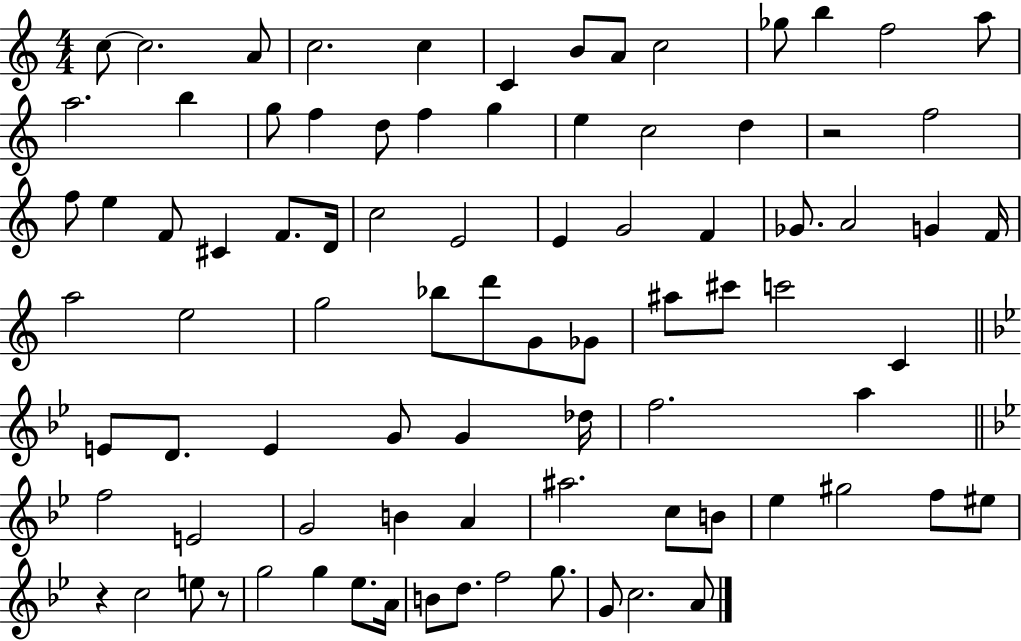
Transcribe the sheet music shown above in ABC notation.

X:1
T:
M:4/4
L:1/8
K:C
c- c6 A | c6 c2 | C2 B A c4 | _g b2 f4 a |
a6 b2 | g f2 d f2 g2 | e2 c4 d2 | z4 f4 |
f e2 F ^C2 F3/2 D/2 | c4 E4 | E2 G4 F2 | _G3/2 A4 =G2 F/2 |
a4 e4 | g4 _b d' G _G | ^a ^c' =c'4 =C2 ||
K:Gm
=E D3/2 =E2 G G2 _d/2 | f6 a2 ||
K:Bb
f4 =E4 | G4 =B2 A2 | ^a6 c =B | e2 ^g4 f ^e |
z2 c4 =e z | g4 g2 e3/2 A/2 | =B d3/2 f4 g3/2 | G c6 A |]